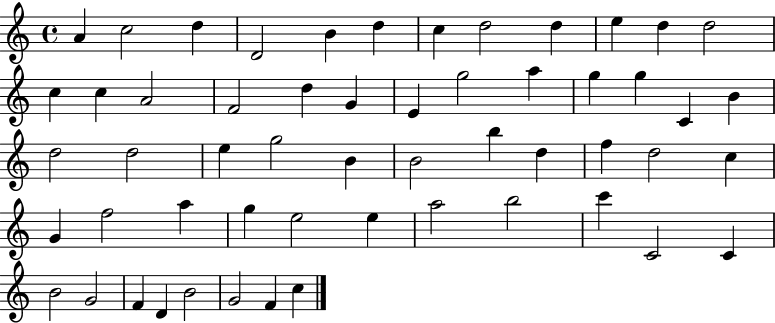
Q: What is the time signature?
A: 4/4